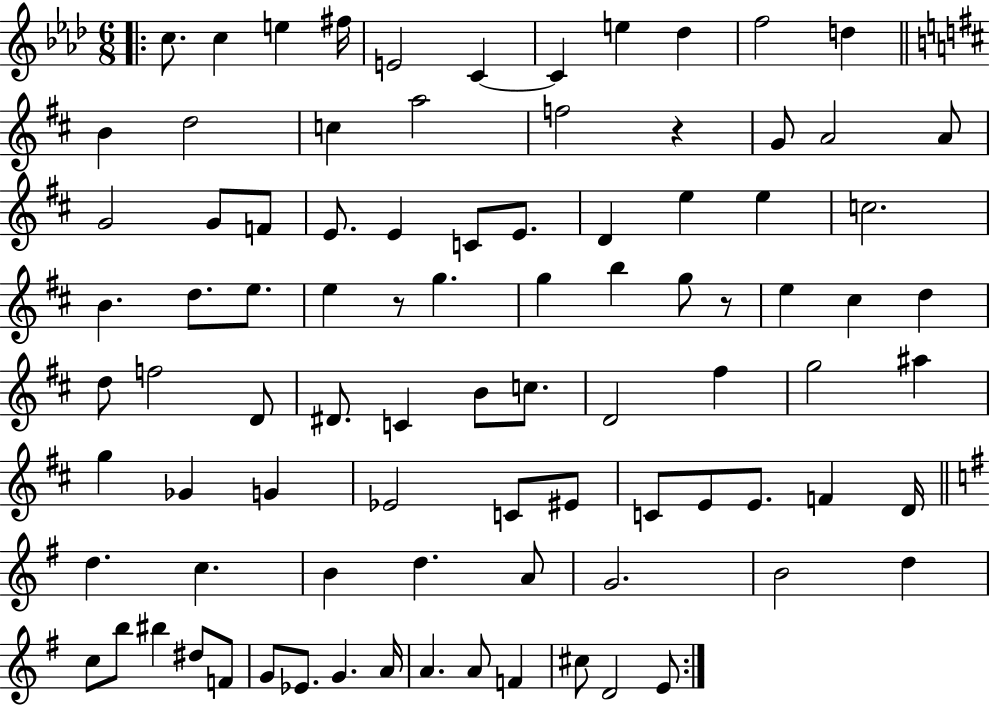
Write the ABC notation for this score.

X:1
T:
M:6/8
L:1/8
K:Ab
|: c3/2 c2 =e2 ^f/2 | =E4 C2- | C2 =e2 d2 | f4 =d2 ||
K:Bm
B2 d4 | =c2 a4 | =f4 z2 | G A4 A |
G4 G =F | E3/2 E2 =C E3/2 | D2 e2 e2 | =c6 |
B3 d3/2 e3/2 | e2 z g3 | g2 b2 g z | e2 c2 d2 |
d =f4 D | ^D3/2 =C2 B =c3/2 | D4 f2 | g4 ^a2 |
g2 _G2 =G2 | _E4 =C ^E | =C E E3/2 =F2 D/2 ||
K:G
d3 c3 | B2 d3 A | G6 | B4 d2 |
c b ^b2 ^d =F | G _E3/2 G3 A/2 | A3 A =F2 | ^c D4 E :|